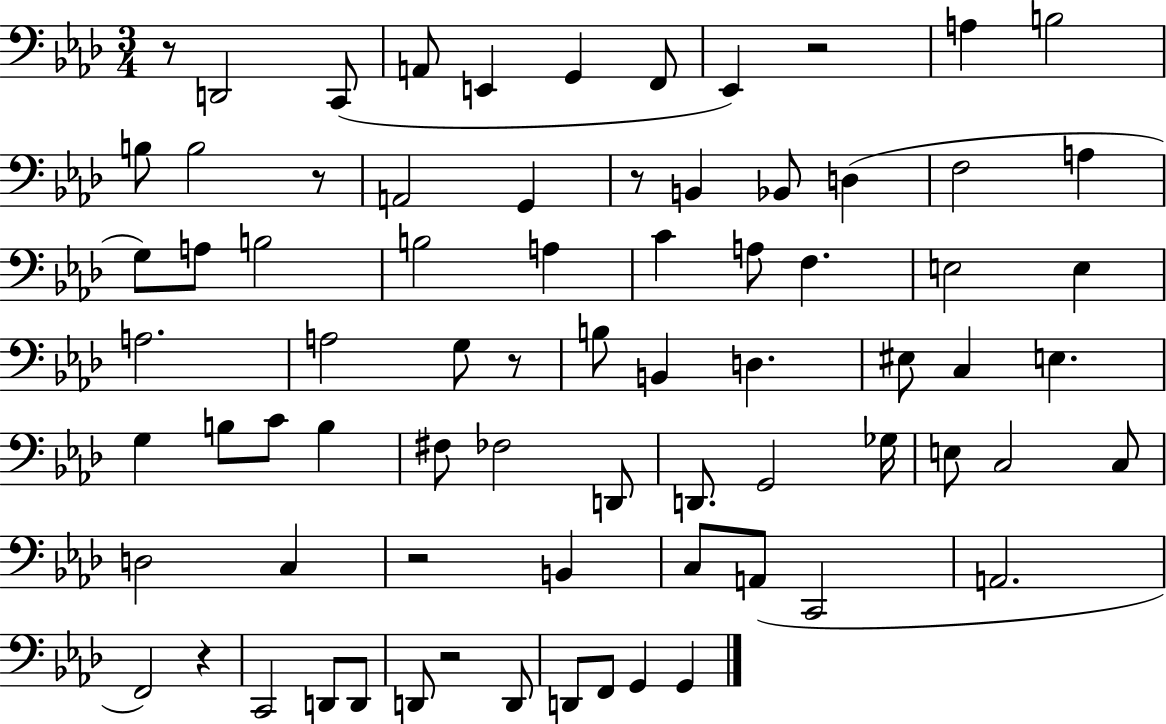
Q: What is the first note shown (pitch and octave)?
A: D2